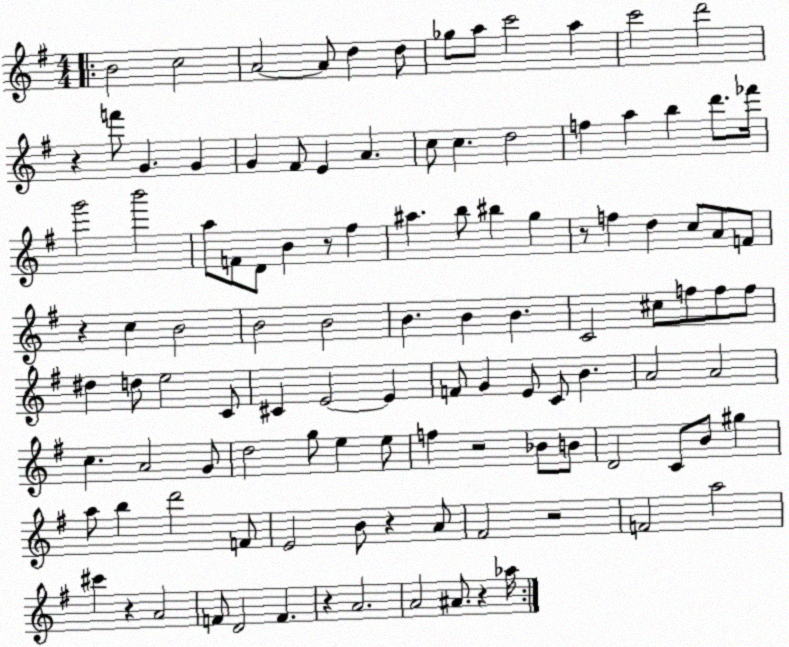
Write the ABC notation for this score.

X:1
T:
M:4/4
L:1/8
K:G
|: B4 c4 | A4- A d2 d | _g a c'4 a2 | c'4 d'4 |
z2 =f' G3 G2 | G2 F E2 A3 | c c3 d4 | =f2 a2 b2 d'3/2 _f'/2 |
g'4 b'4 | a =F D B2 z ^f2 | ^a3 b ^b2 g2 | z =f2 d2 c A =F |
z2 c2 B4 | B4 B4 | B3 B2 B3 | C4 ^c =f =f =f |
^d2 =d e4 C | ^C2 E4- E2 | =F G2 E C B3 | A4 A4 |
c3 A4 G | d4 g e2 e | =f2 z4 _B =B | D4 C B ^g2 |
a b2 d'4 =F | E4 B z2 A | F4 z4 | =F4 a4 |
^c'2 z2 A4 | =F D4 =F3 | z2 A6 | A4 ^A3/2 z2 _a/2 :|